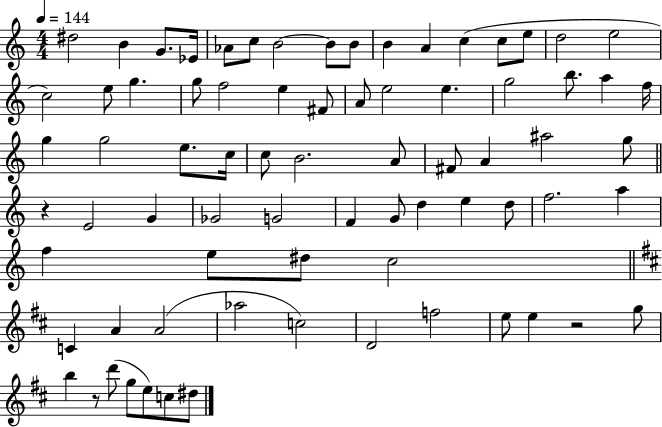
D#5/h B4/q G4/e. Eb4/s Ab4/e C5/e B4/h B4/e B4/e B4/q A4/q C5/q C5/e E5/e D5/h E5/h C5/h E5/e G5/q. G5/e F5/h E5/q F#4/e A4/e E5/h E5/q. G5/h B5/e. A5/q F5/s G5/q G5/h E5/e. C5/s C5/e B4/h. A4/e F#4/e A4/q A#5/h G5/e R/q E4/h G4/q Gb4/h G4/h F4/q G4/e D5/q E5/q D5/e F5/h. A5/q F5/q E5/e D#5/e C5/h C4/q A4/q A4/h Ab5/h C5/h D4/h F5/h E5/e E5/q R/h G5/e B5/q R/e D6/e G5/e E5/e C5/e D#5/e